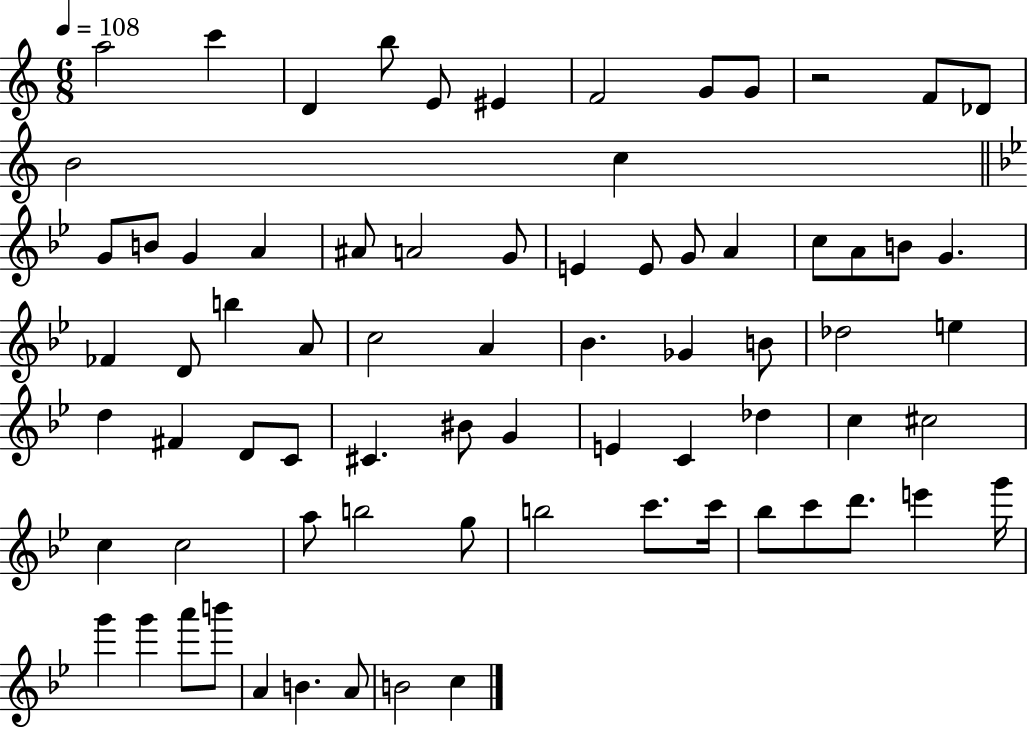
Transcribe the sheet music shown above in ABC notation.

X:1
T:
M:6/8
L:1/8
Q:1/4=108
K:C
a4 c'2 | D2 b E ^E2 | F4 G G | z4 F _D |
B4 c2 ||
K:Bb
G =B G2 A2 | ^A =A4 G | =E2 =E G A2 | c A =B G3 |
_F2 D =b2 A | c4 A2 | B3 _G2 =B | _d4 =e2 |
d2 ^F2 D C | ^C3 ^B G2 | =E2 C2 _d2 | c2 ^c4 |
c2 c4 | a =b4 g | =b4 c'3/2 c'/2 | b c' d'3/2 =e'2 g'/2 |
g'2 g'2 a' =b' | A2 =B3 A | =B4 c2 |]